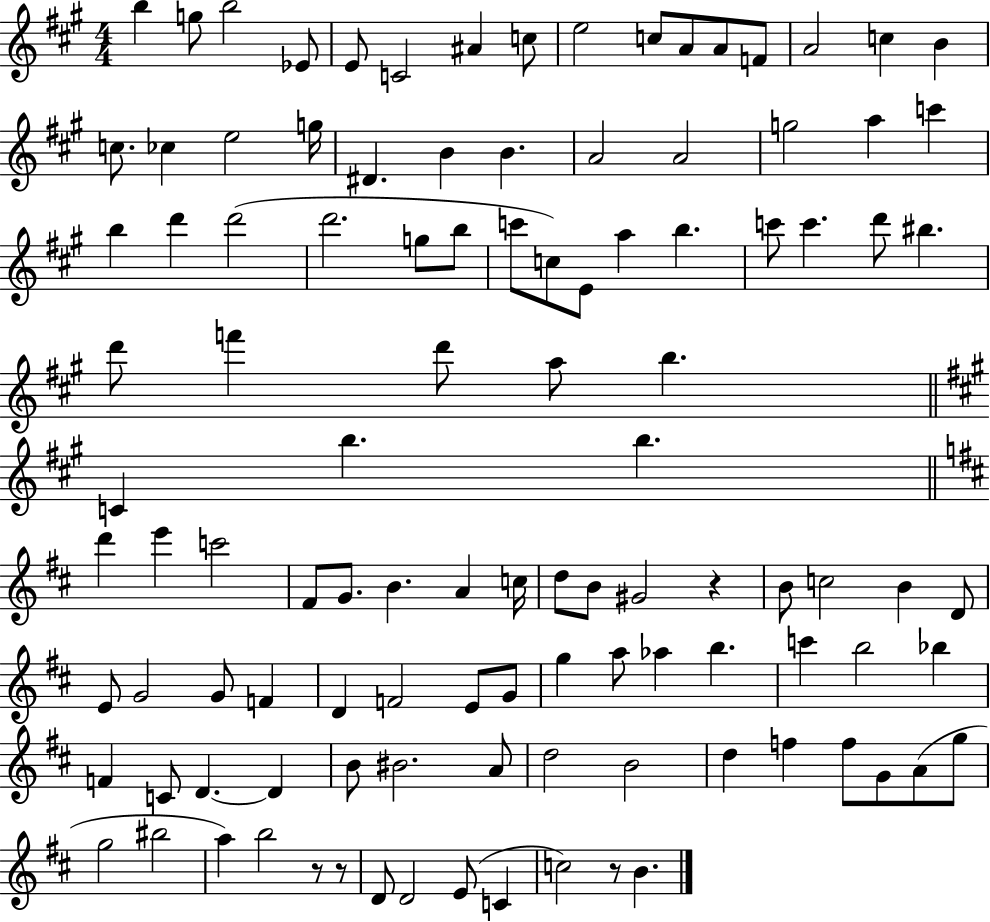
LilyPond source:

{
  \clef treble
  \numericTimeSignature
  \time 4/4
  \key a \major
  b''4 g''8 b''2 ees'8 | e'8 c'2 ais'4 c''8 | e''2 c''8 a'8 a'8 f'8 | a'2 c''4 b'4 | \break c''8. ces''4 e''2 g''16 | dis'4. b'4 b'4. | a'2 a'2 | g''2 a''4 c'''4 | \break b''4 d'''4 d'''2( | d'''2. g''8 b''8 | c'''8 c''8) e'8 a''4 b''4. | c'''8 c'''4. d'''8 bis''4. | \break d'''8 f'''4 d'''8 a''8 b''4. | \bar "||" \break \key a \major c'4 b''4. b''4. | \bar "||" \break \key b \minor d'''4 e'''4 c'''2 | fis'8 g'8. b'4. a'4 c''16 | d''8 b'8 gis'2 r4 | b'8 c''2 b'4 d'8 | \break e'8 g'2 g'8 f'4 | d'4 f'2 e'8 g'8 | g''4 a''8 aes''4 b''4. | c'''4 b''2 bes''4 | \break f'4 c'8 d'4.~ d'4 | b'8 bis'2. a'8 | d''2 b'2 | d''4 f''4 f''8 g'8 a'8( g''8 | \break g''2 bis''2 | a''4) b''2 r8 r8 | d'8 d'2 e'8( c'4 | c''2) r8 b'4. | \break \bar "|."
}